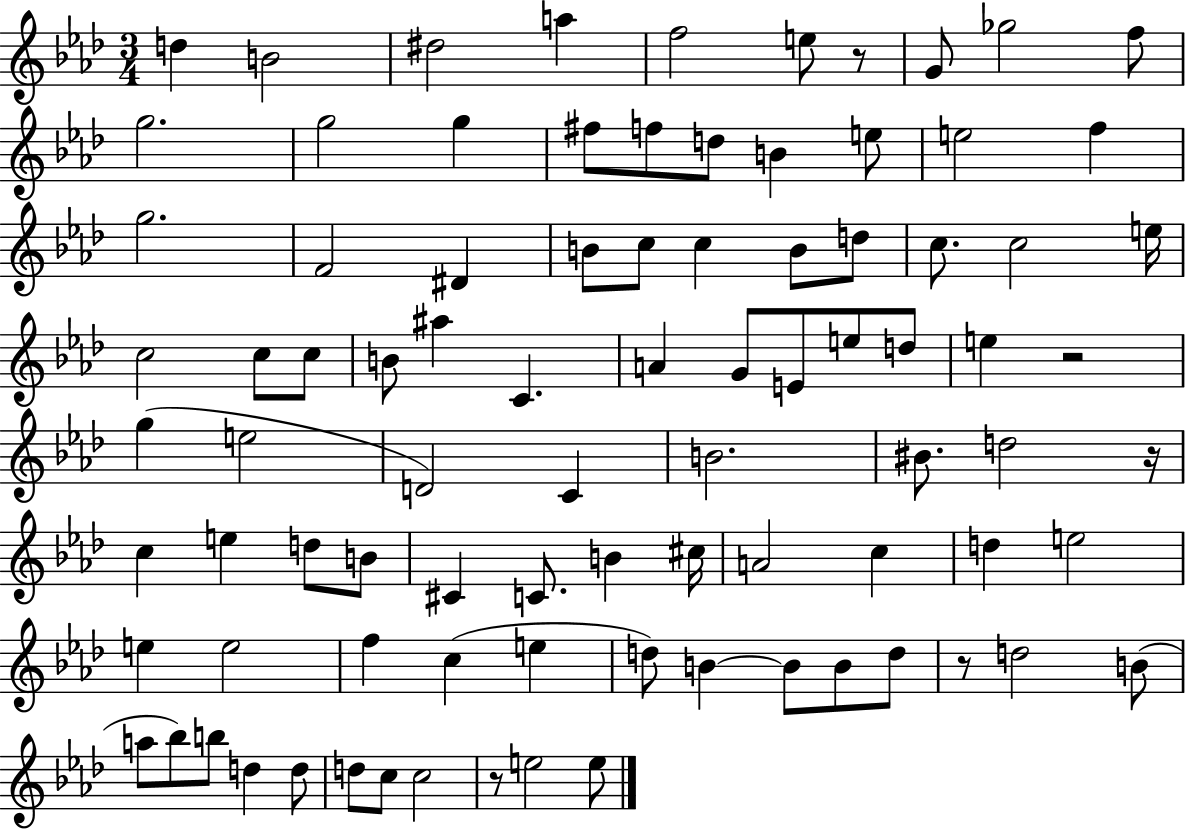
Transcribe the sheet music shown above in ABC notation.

X:1
T:
M:3/4
L:1/8
K:Ab
=d2 =B4 | ^d4 =a2 | f4 =e z | G _g4 f |
g6 | g4 g2 | ^f =f =d =B2 =e | =e4 f2 |
g6 | F4 ^D2 | =B c c2 =B =d | c3/2 c4 =e/2 |
c4 c c | =B ^a2 C3 | =A2 G =E =e =d | =e2 z4 |
(g2 =e4 | =D4) C2 | =B6 | ^B3/2 =d4 z/2 |
c2 =e2 =d =B | ^C2 =C3/2 =B2 ^c/2 | =A4 c2 | =d2 =e4 |
=e2 =e4 | f2 (c2 =e2 | =d) =B2- =B =B =d | z =d4 (=B |
=a b) =b =d2 =d | =d c c4 | z =e4 =e |]